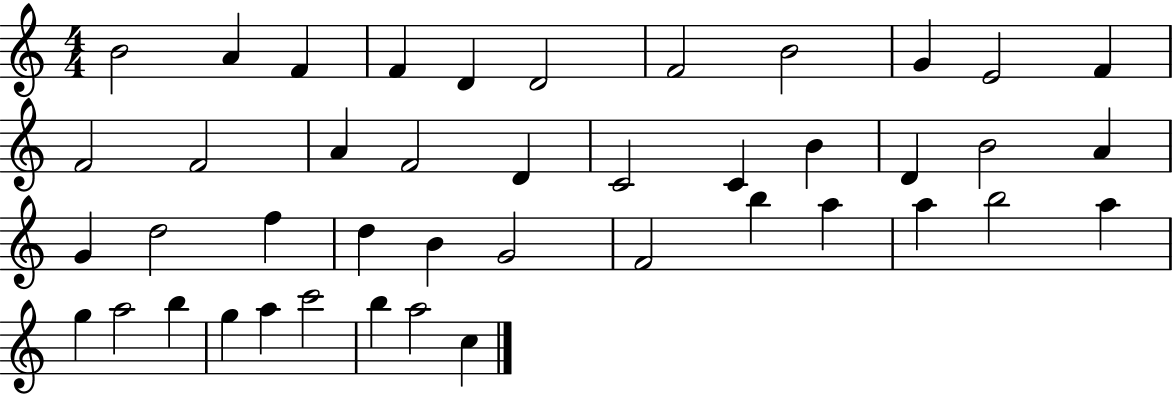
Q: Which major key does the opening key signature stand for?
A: C major